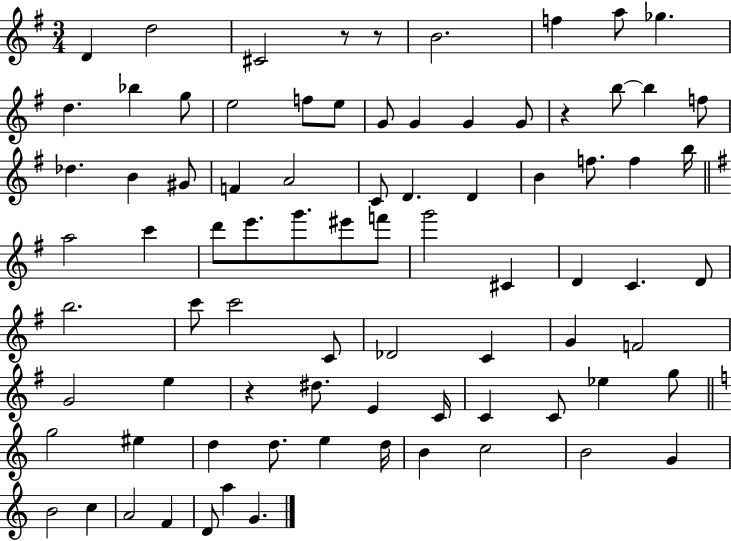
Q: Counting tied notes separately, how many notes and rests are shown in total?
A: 82